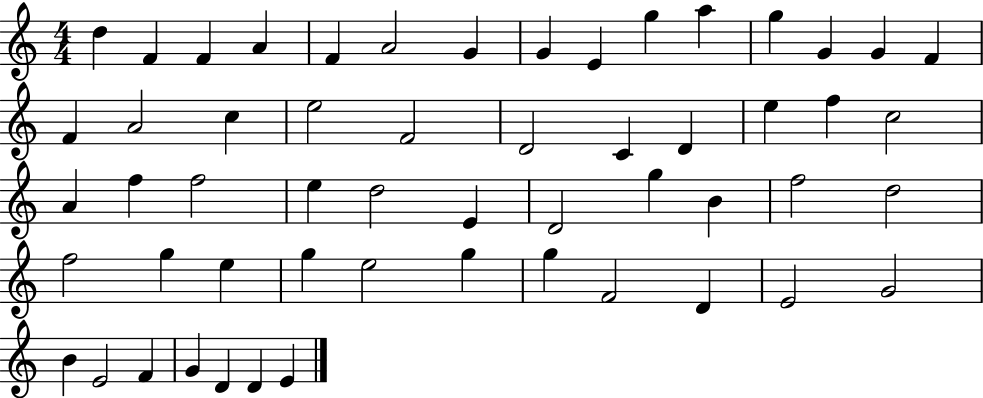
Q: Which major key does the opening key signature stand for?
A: C major